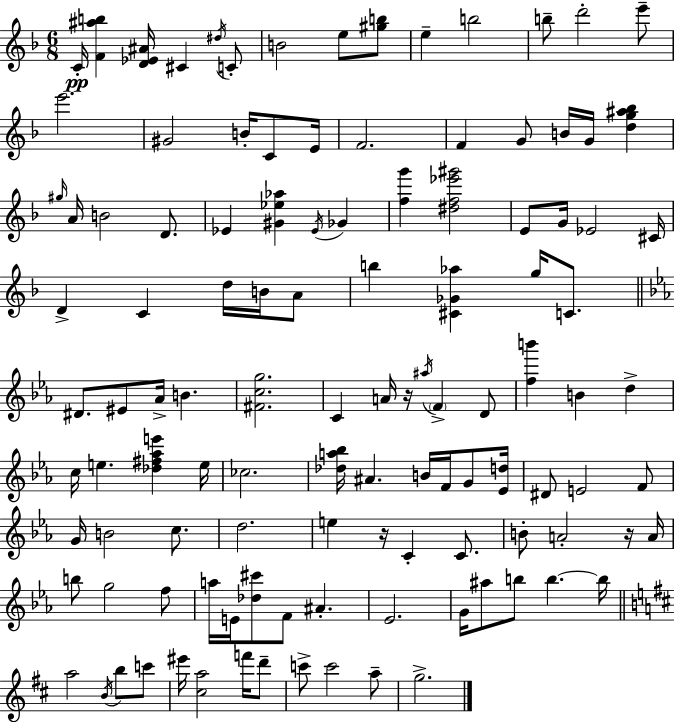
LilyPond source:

{
  \clef treble
  \numericTimeSignature
  \time 6/8
  \key f \major
  c'16-.\pp <f' ais'' b''>4 <d' ees' ais'>16 cis'4 \acciaccatura { dis''16 } c'8-. | b'2 e''8 <gis'' b''>8 | e''4-- b''2 | b''8-- d'''2-. e'''8-- | \break e'''2. | gis'2 b'16-. c'8 e'16 | f'2. | f'4 g'8 b'16 g'16 <d'' g'' ais'' bes''>4 | \break \grace { gis''16 } a'16 b'2 d'8. | ees'4 <gis' ees'' aes''>4 \acciaccatura { ees'16 } ges'4 | <f'' g'''>4 <dis'' f'' ees''' gis'''>2 | e'8 g'16 ees'2 cis'16 | \break d'4-> c'4 d''16 b'16 a'8 | b''4 <cis' ges' aes''>4 g''16 c'8. | \bar "||" \break \key c \minor dis'8. eis'8 aes'16-> b'4. | <fis' c'' g''>2. | c'4 a'16 r16 \acciaccatura { ais''16 } \parenthesize f'4-> d'8 | <f'' b'''>4 b'4 d''4-> | \break c''16 e''4. <des'' fis'' aes'' e'''>4 e''16 | ces''2. | <des'' a'' bes''>16 ais'4. b'16 f'16 g'8 <ees' d''>16 | dis'8 e'2 f'8 | \break g'16 b'2 c''8. | d''2. | e''4 r16 c'4-. c'8. | b'8-. a'2-. r16 a'16 | \break b''8 g''2 f''8 | a''16 e'16 <des'' cis'''>8 f'8 ais'4.-. | ees'2. | g'16 ais''8 b''8 b''4.~ b''16 | \break \bar "||" \break \key d \major a''2 \acciaccatura { b'16 } b''8 c'''8 | eis'''16 <cis'' a''>2 f'''16 d'''8-- | c'''8-> c'''2 a''8-- | g''2.-> | \break \bar "|."
}